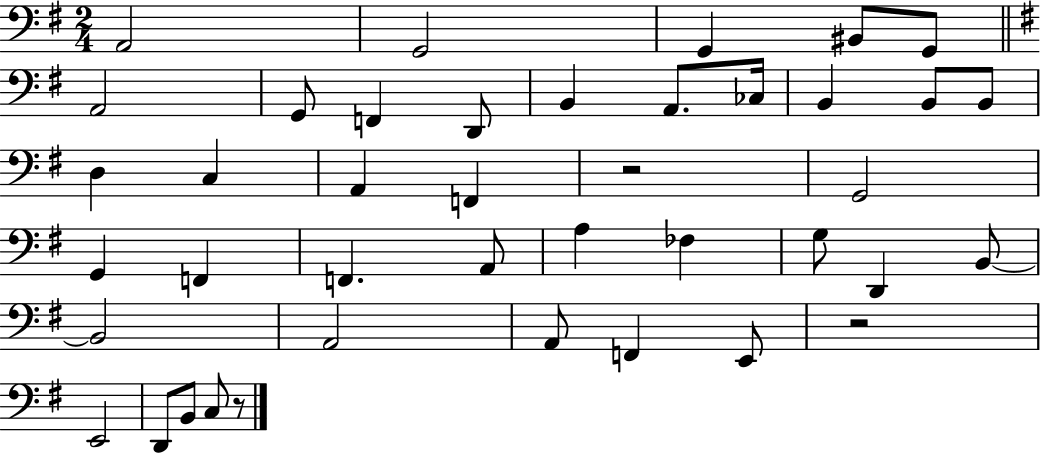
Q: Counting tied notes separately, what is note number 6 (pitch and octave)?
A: A2